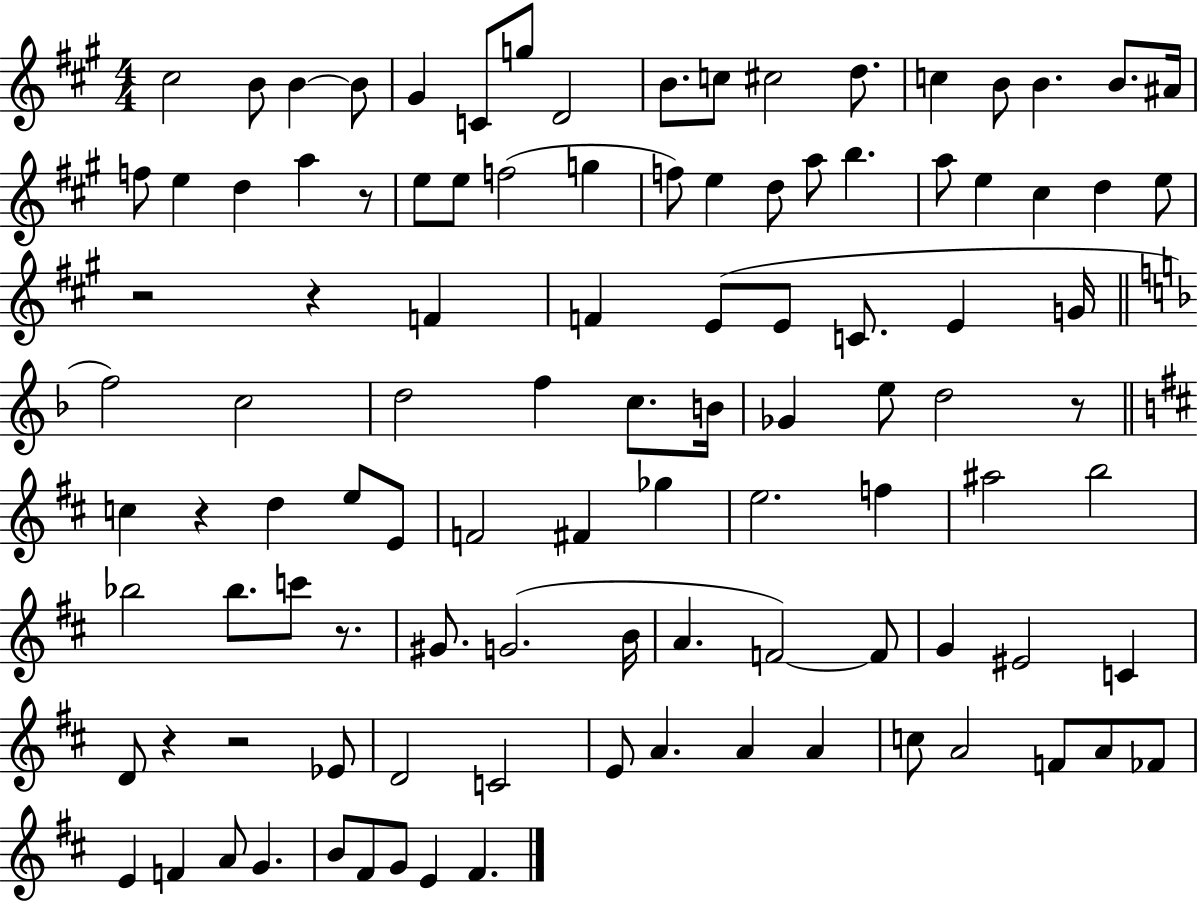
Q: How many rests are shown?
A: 8